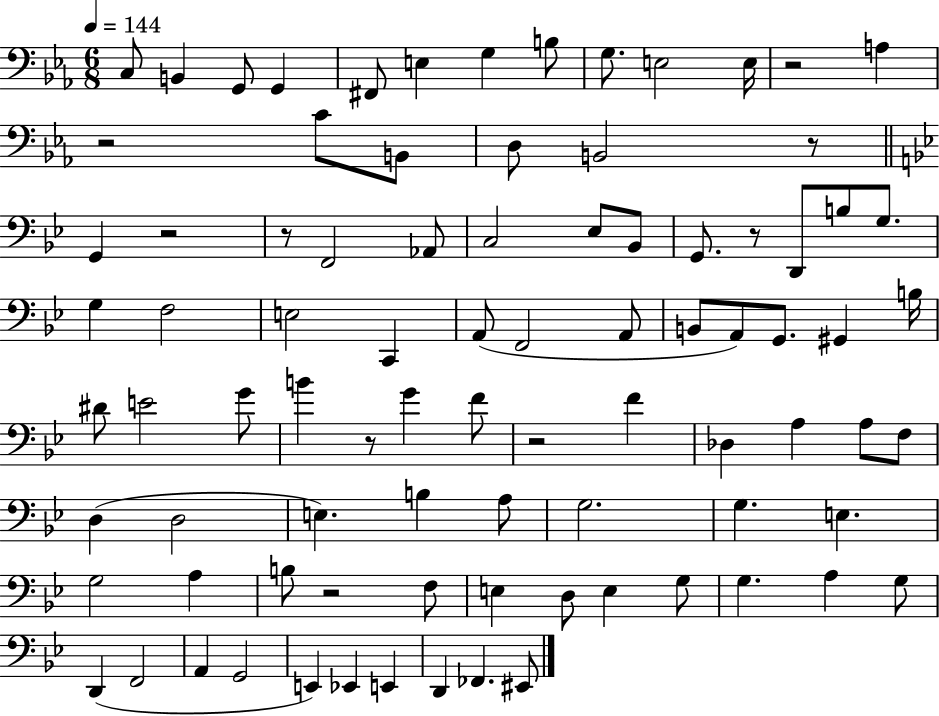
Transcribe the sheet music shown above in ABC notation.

X:1
T:
M:6/8
L:1/8
Q:1/4=144
K:Eb clef=bass
C, =B,,2 G,, G,,2 | ^F,, =E,2 G,2 =B, | G,3/2 =E,4 =E,/2 | z4 =A,2 |
z4 C =B,, | D, =B,,4 z ||
K:Bb clef=bass
G,,2 z4 | z F,,4 _A,, | C,4 E, B,, | G,,3/2 z D,, =B, G,3/2 |
G,2 F,4 | =E,4 C,,2 | (A,, F,,4 A,, | =B,, A,,) G,,3/2 ^G,,2 =B,/2 |
^D =E4 G | =B2 z G2 F | z4 F2 | _D,2 A,2 A, F, |
(D,2 D,4 | =E,3) =B,2 A, | G,6 | G,3 =E,3 |
G,4 A,2 | =B, z4 F, | =E,2 D, =E,2 G, | G,3 A,2 G, |
(D,,2 F,,4 | A,,2 G,,4 | =E,,2) _E,,2 =E,,2 | D,,2 _F,,3 ^E,, |]